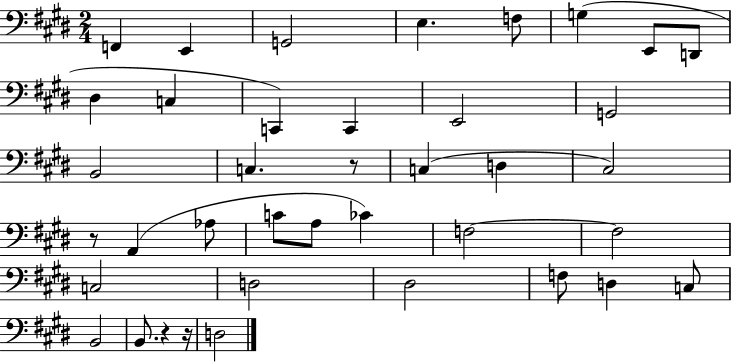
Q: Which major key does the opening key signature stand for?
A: E major